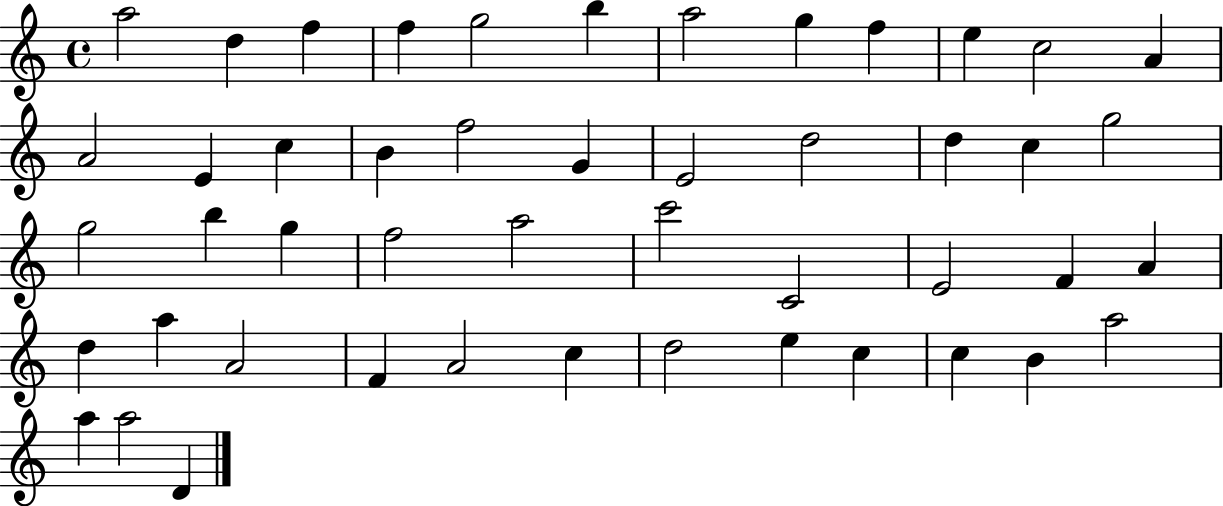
X:1
T:
M:C
L:1/8
K:C
a4 d2 f2 | f2 g4 b2 | a4 g2 f2 | e2 c4 A2 |
A4 E2 c2 | B2 f4 G2 | E4 d4 | d2 c2 g4 |
g4 b2 g2 | f4 a4 | c'4 C4 | E4 F2 A2 |
d2 a2 A4 | F2 A4 c2 | d4 e2 c2 | c2 B2 a4 |
a2 a4 D2 |]